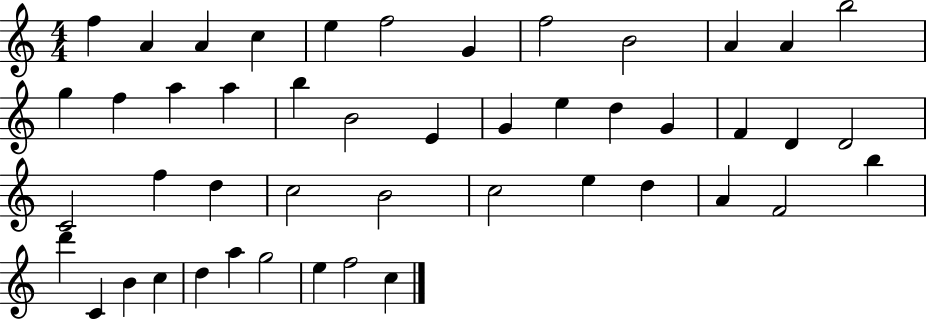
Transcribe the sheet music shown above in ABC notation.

X:1
T:
M:4/4
L:1/8
K:C
f2 A2 A2 c2 | e2 f4 G2 | f4 B4 | A2 A2 b4 |
g2 f2 a2 a2 | b2 B4 E2 | G2 e2 d2 G2 | F2 D2 D4 |
C4 f2 d2 | c4 B4 | c4 e2 d2 | A2 F4 b2 |
d'2 C2 B2 c2 | d2 a2 g4 | e2 f4 c2 |]